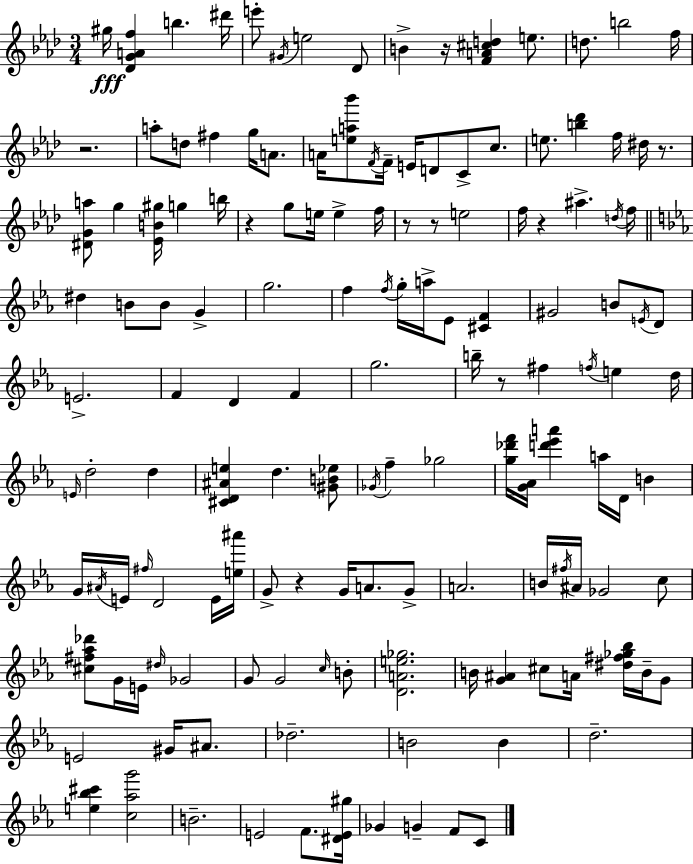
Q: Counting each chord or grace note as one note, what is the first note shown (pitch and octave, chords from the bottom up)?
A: G#5